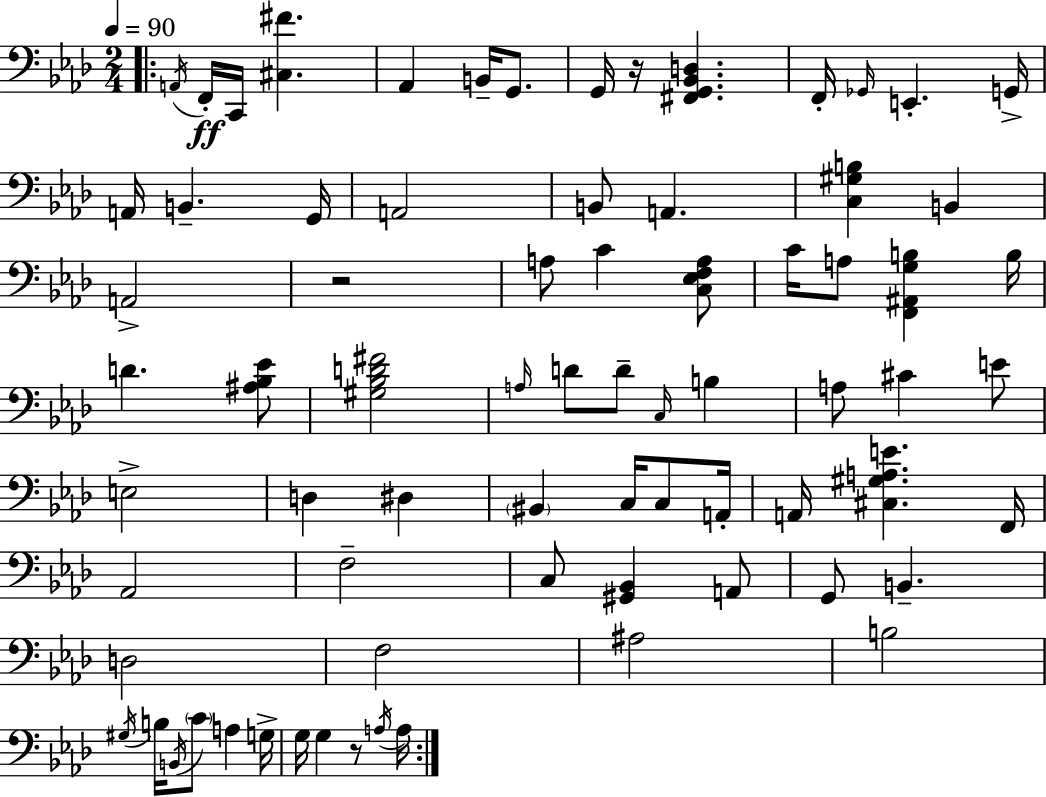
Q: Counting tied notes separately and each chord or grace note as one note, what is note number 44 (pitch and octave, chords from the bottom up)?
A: B#2